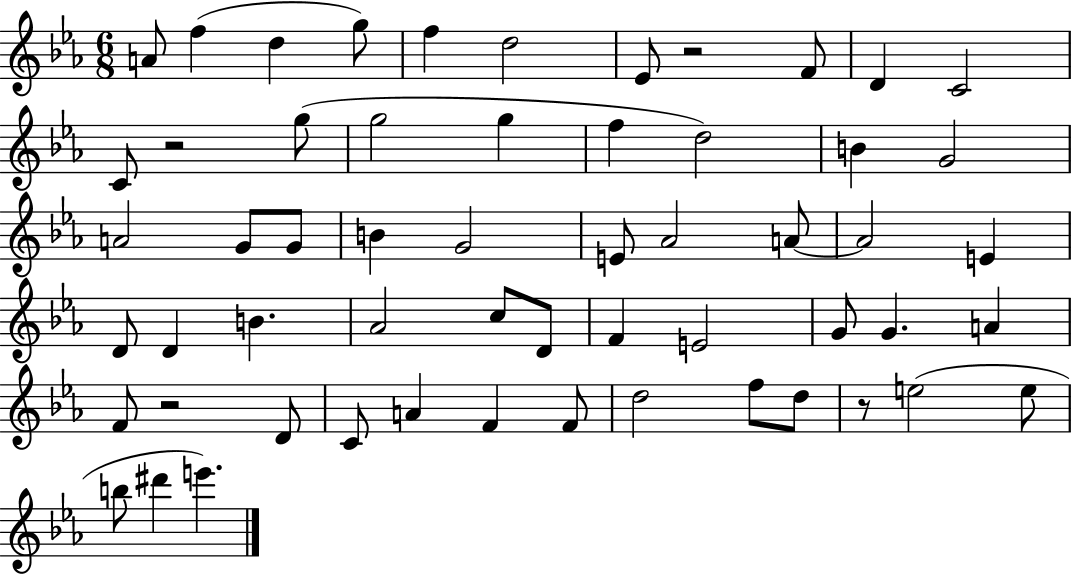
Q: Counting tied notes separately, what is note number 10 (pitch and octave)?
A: C4